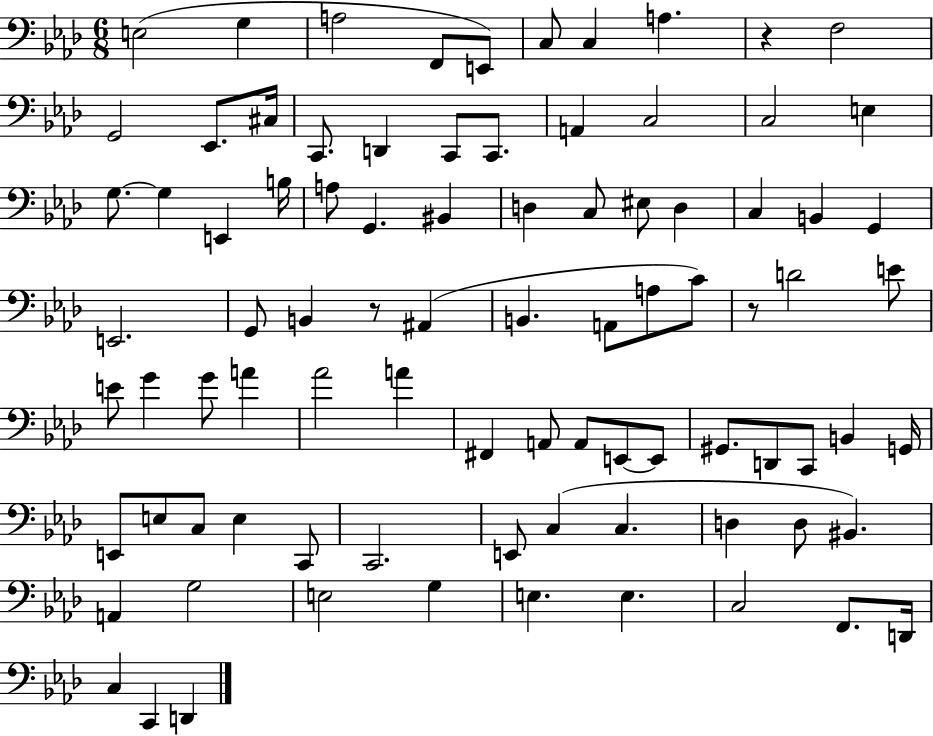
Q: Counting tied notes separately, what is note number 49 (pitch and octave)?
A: Ab4